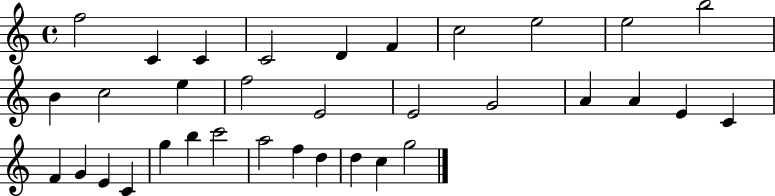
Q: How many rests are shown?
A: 0